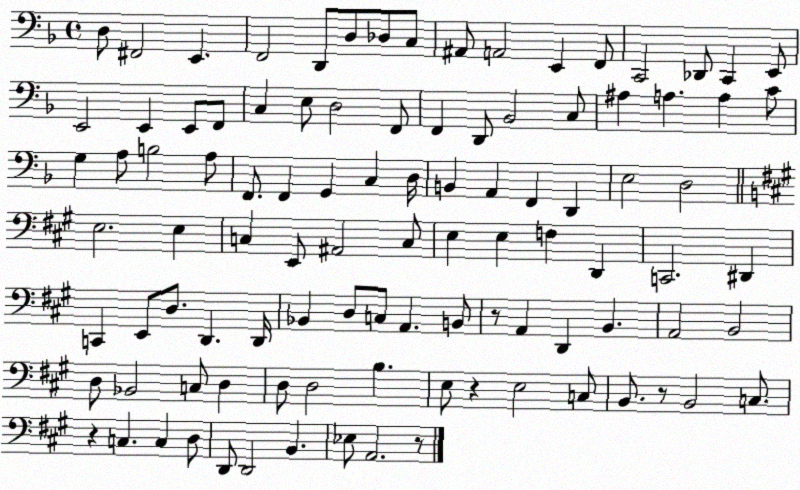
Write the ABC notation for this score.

X:1
T:
M:C
L:1/8
K:F clef=bass
D, ^F,,4 E,,3 | F,,4 D,, D, _D, C, | ^A,, =A,,4 E,,2 F,, | C,,4 _D,, C,,2 E,, |
E,,4 E,,2 E,, F,, | C,2 E, D,4 F,, | F,,2 D,, B,,4 C, | ^A,2 =A,3 =A,2 C |
G,2 A, =B,4 A, | F,,3/2 F,,2 G,,2 C,2 D,/2 | =B,,2 A,,2 F,,2 D,,2 | E,4 D,4 ||
K:A clef=bass
E,6 E,2 | =C,2 E,, ^A,,4 =C, | E,2 E,2 =F,2 D,,2 | =C,,6 ^D,,2 |
=C,,2 E,, D,3/2 D,,3 D,,/2 | _B,,2 D, =C, A,,3 =B,, | z A,,2 D,,2 B,,3 | A,,4 B,,4 |
D, _B,,4 =C, D,2 | D, D,4 B,3 | E, z2 E,4 =C, | B,,3/2 z B,,4 =C,3/2 |
z2 =C,3 =C,2 D, | D,, D,,4 B,,3 | _E, A,,6 z |]